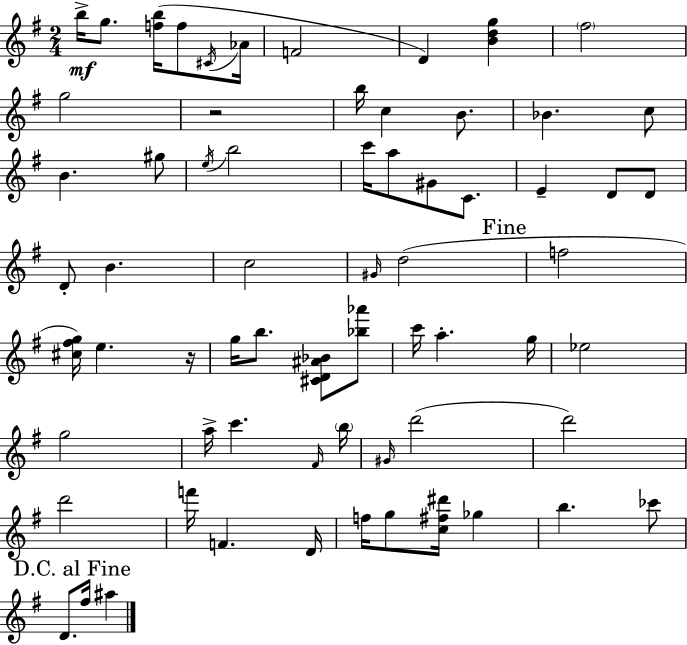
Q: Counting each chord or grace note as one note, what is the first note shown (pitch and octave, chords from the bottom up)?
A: B5